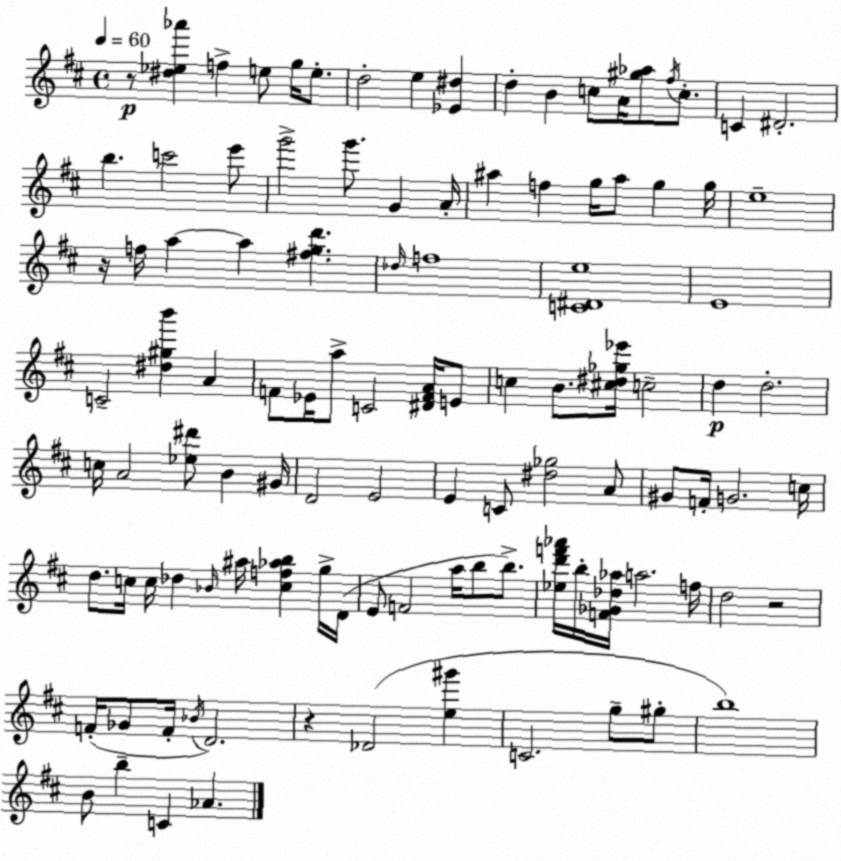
X:1
T:
M:C
L:1/8
Q:1/4=60
K:D
!p!z [^d_e_a']2 !accent!=f2 =e g/2 .=e3/2 | .d4 e2 [_E^d]2 | .d2 B2 =c A/2 [^g_a] {/f/2} .=c3/2 | =C2 .^D6 |
b3 =c'4 e' | !accent!g'4 g'3/2 G2 .A/2 | ^a2 =f2 g/2 ^a g2 g/2 | !tenuto!e8 |
z/2 =f/2 a2- a2 [^fgd']3 | {_d/2} =f8 | [=C^De]8 | E8 |
!tenuto!=C4 [^d^gb']2 A2 | =F _E/2 !accent!a =C4 [^D=FA]/2 =E | =c2 B3/2 [^c^d_g_e']/2 !tenuto!=c4 | !p!d2 .d6 |
=c/2 A4 [_e^d'] B2 ^G/2 | D4 E4 | E2 =C [^d_g]4 A | ^G .=F/2 =G6 =c/2 |
d3/2 =c/2 =c/2 _d2 {_B/2} ^a/2 [=c=f_a=b]2 !accent!g/2 (=D/2 | E =F4 a/2 b !accent!b3/2) | [_ed'=f'_a']/2 .b/2 [=F_G_d_a]/2 =a6 =f/2 | d4 z4 |
(.=F/2 _G .=F/2 {/_B/2} D6) | z2 (_D4 [e^g']2 | =C6 !tenuto!g .^g | b8) |
B !tenuto!b2 =C2 _A3 |]